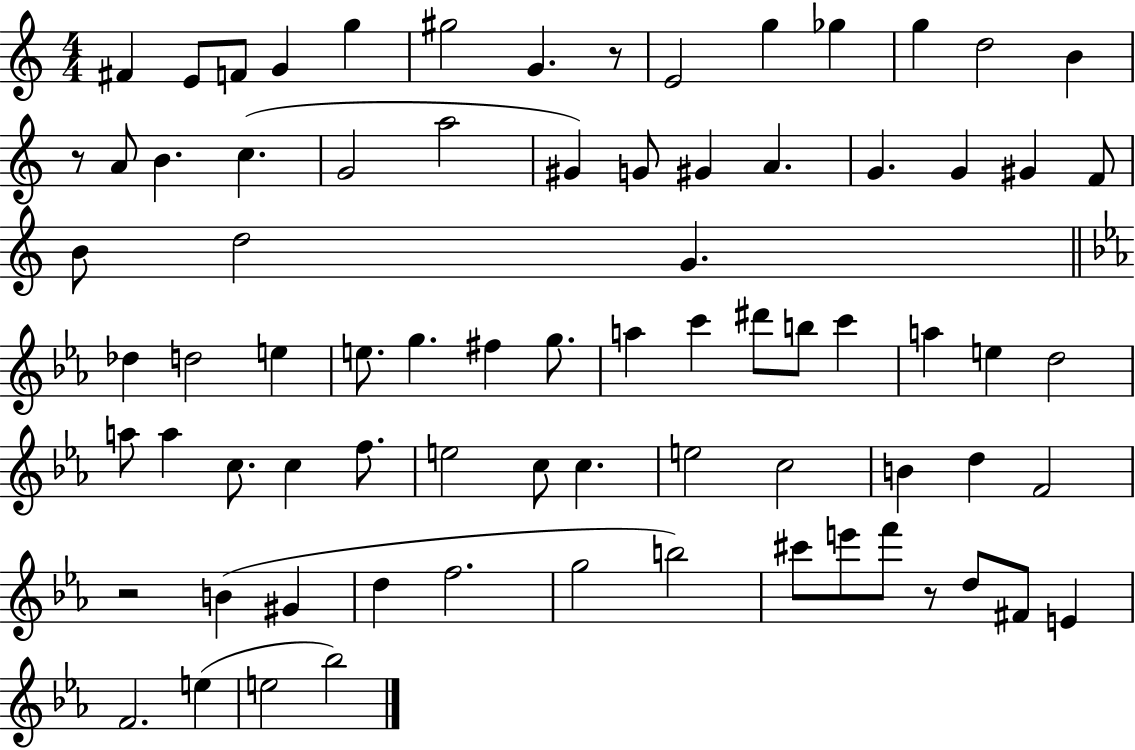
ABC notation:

X:1
T:
M:4/4
L:1/8
K:C
^F2 E =F G2 g2 | ^g4 =G3 z | E4 g2 _g2 | g2 d4 B2 |
z A B3 (c3 | G4 a4 | ^G2) =G ^G2 A3 | G3 G2 ^G2 F |
B d4 G3 ||
K:Eb
_d2 =d4 =e2 | =e3/2 g3 ^f2 g3/2 | =a2 c'2 ^d' =b c'2 | =a2 =e2 d4 |
=a =a2 c3/2 c2 f3/2 | =e4 c c3 | =e4 c4 | =B2 d2 F4 |
z4 (=B2 ^G2 | d2 f6 | g4 =b4) | ^c' =e' f' z d ^F =E2 |
F6 (=e2 | =e4 b4) |]